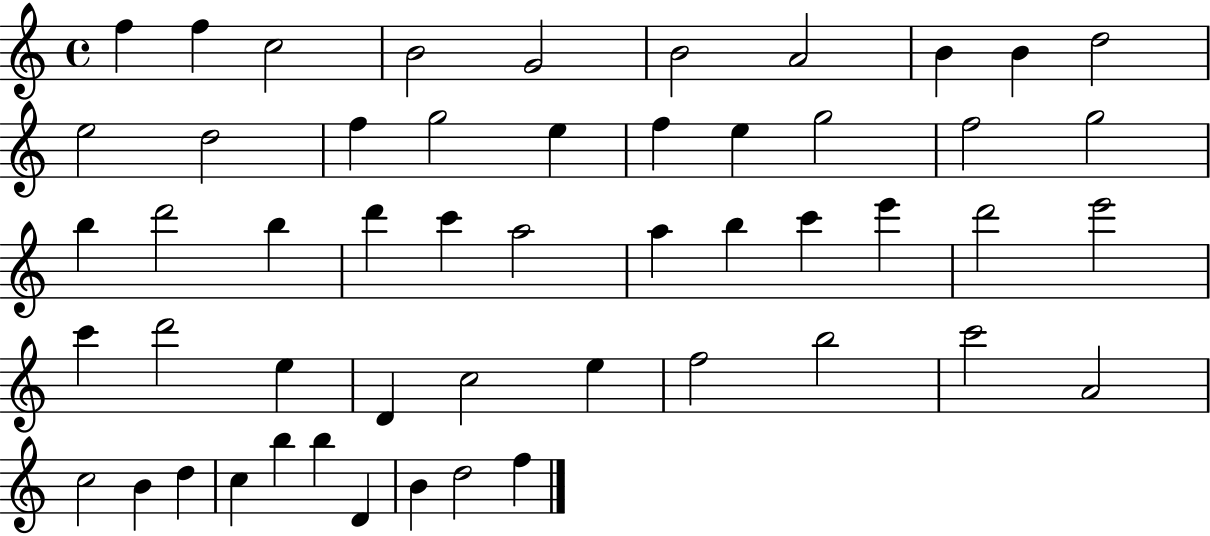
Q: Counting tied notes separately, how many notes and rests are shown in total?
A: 52